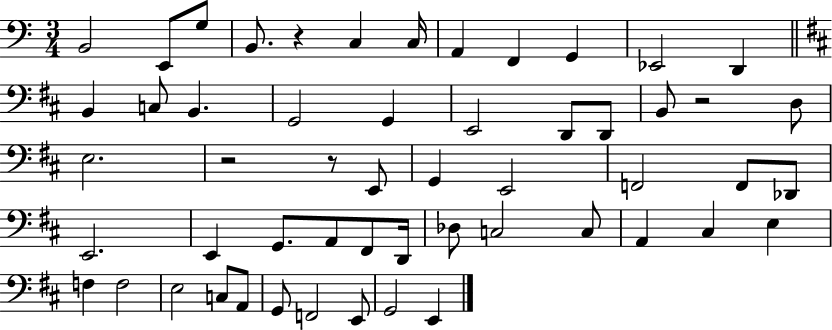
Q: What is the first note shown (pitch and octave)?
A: B2